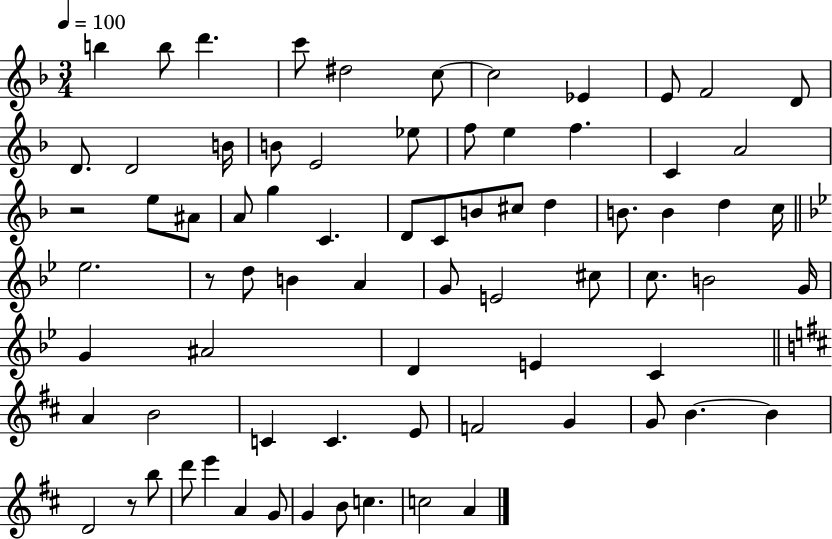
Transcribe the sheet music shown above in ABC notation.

X:1
T:
M:3/4
L:1/8
Q:1/4=100
K:F
=b2 =b d'3 | c' ^d4 c- | c4 _E2 | E F4 D |
D3/2 D4 =B/2 | =B E4 _e | f e2 f3 | C2 A4 |
z4 e ^A | A g2 C3 | D C =B ^c d2 | =B3/2 =B2 d2 c/2 ||
K:Gm
e6 | z d =B2 A2 | G =E4 ^c | c3/2 =B4 G/2 |
G2 ^A4 | D2 =E2 C2 ||
K:D
A2 B4 | =C2 =C3 E | =F4 G2 | G B3- B2 |
D4 z b | d' e'2 A2 G | G2 B =c3 | =c4 A2 |]